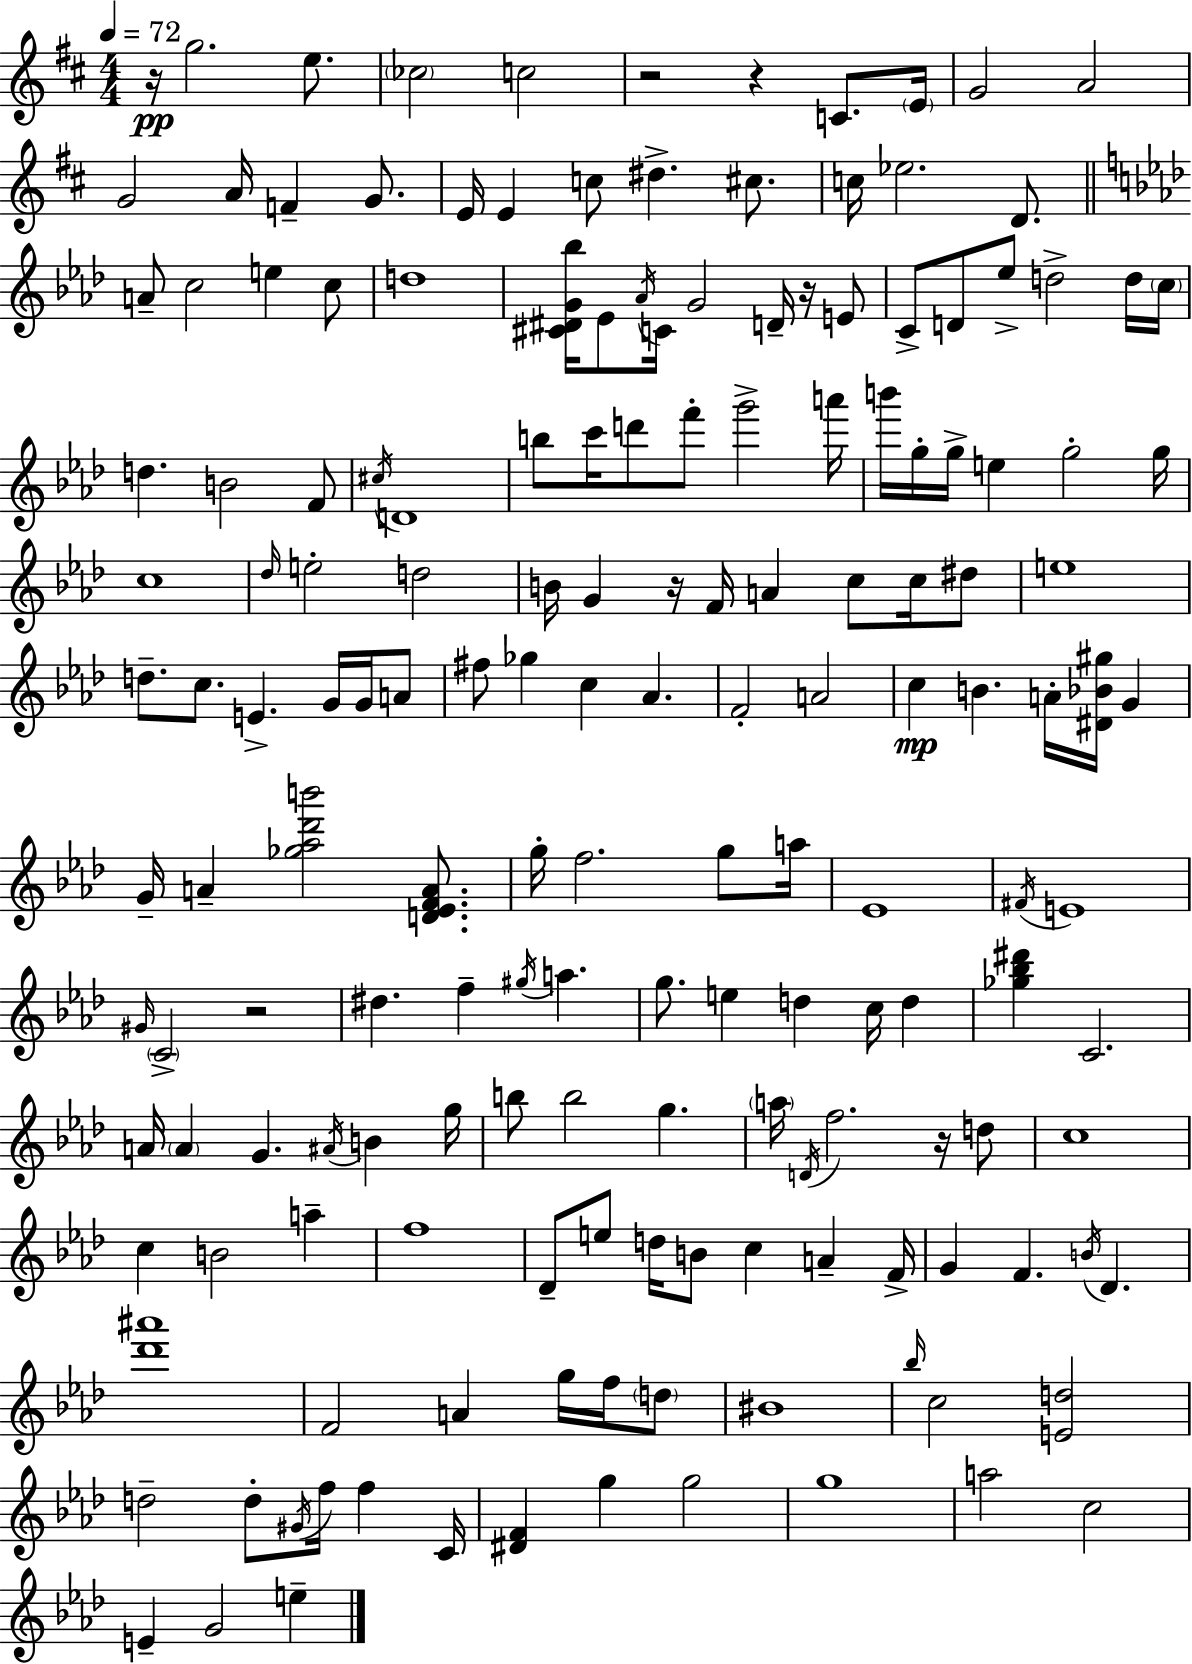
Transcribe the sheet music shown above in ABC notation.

X:1
T:
M:4/4
L:1/8
Q:1/4=72
K:D
!pp!z/2 g6 e3/2 | _c4 =c4 | z4 z2 =C3/2 E/2 | G4 A4 |
G4 A/2 !tenuto!=F2 G3/2 | E/2 E2 =c !accent!^d3 ^c3/2 | =c/2 _e6 D3/2 ||
K:Fm
!tenuto!=A c4 =e2 c | =d8 | [^C^DGb]/2 E {/A/2} =C/2 G4 !tenuto!=D/2 z/2 =E | !accent!C =D !accent!e !accent!=d4 =d/2 c/2 |
=d3 =B4 F | {/^c/2} =D8 | =b c'/2 =d' .f' !accent!g'4 =a'/2 | =b'/2 .g/2 !accent!g/2 =e2 .g4 g/2 |
c8 | {d/2} .=e4 =d4 | =B/2 G2 z/2 F/2 =A2 c c/2 ^d | =e8 |
!tenuto!=d3/2 c3/2 !accent!=E3 G/2 G/2 =A | ^f _g2 c2 A3 | .F4 =A4 | !mp!c2 =B3 .=A/2 [^D_B^g]/2 =G2 |
!tenuto!G/2 !tenuto!=A2 [_g_ad'=b']4 [=DEF=A]3/2 | .g/2 f6 g =a/2 | E8 | {/^F/2} =E8 |
{^G/2} !accent!C4 z4 | ^d3 !tenuto!f2 {/^g/2} =a3 | g3/2 =e2 =d2 c/2 =d2 | [_gb^d']2 C6 |
=A/2 =A2 G3 {/^A/2} =B2 g/2 | =b =b4 g3 | =a/2 {/=D/2} f6 z/2 =d | c8 |
c2 =B4 !tenuto!=a2 | f8 | !tenuto!D =e =d/2 =B c2 !tenuto!=A2 !accent!F/2 | G2 F3 {/=B/2} D3 |
[d'^a']8 | F4 =A2 g/2 f/2 =d | ^B8 | {b/2} c4 [=E=d]4 |
!tenuto!=d4 .=d {/^G/2} f/2 f2 C/2 | [^DF]2 g2 g4 | g8 | =a4 c4 |
!tenuto!=E2 G4 !tenuto!=e2 |]